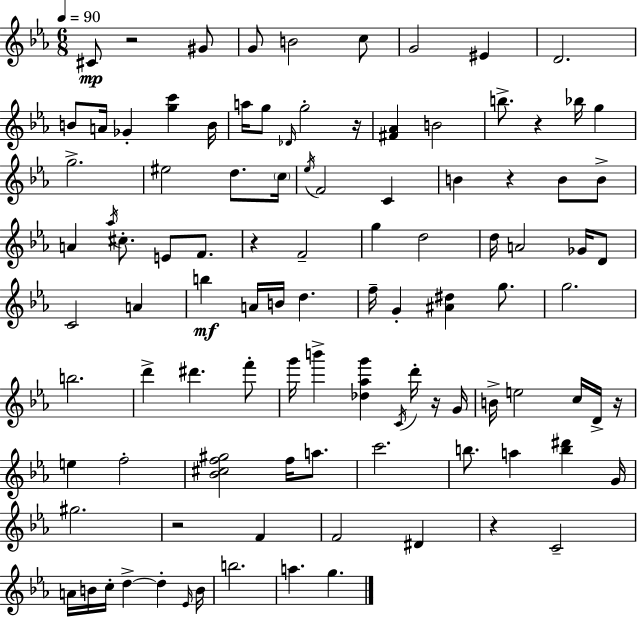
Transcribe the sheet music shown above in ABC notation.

X:1
T:
M:6/8
L:1/8
Q:1/4=90
K:Eb
!mp!^C z4 ^G | G =B4 c | G4 ^E2 | D6 |
=B =A/2 ._G2 [=gc']2 =B/2 | =a/2 g {_D/2} .g4 z/2 | [^FA]2 =B4 | !accent!=b3/2 z2 _b/2 g2 |
!accent!g6 | ^e4 d3/2 c/2 | {/e/2} F4 C2 | =B2 z2 =B !accent!=B |
=A2 {/_a/2} .^c3/2 =E F3/2 | z2 !tenuto!F4 | g2 d4 | d/2 =A4 _G/2 D |
C4 =A2 | !mf!=b2 =A/2 =B/2 d3 | !tenuto!f/2 .G2 [^A^d]2 g3/2 | g6 |
=b6 | !accent!d'2 ^d'3 .f' | g'/2 !accent!=b'2 [_dag']2 {/C/2} .=d'/2 z/2 G/2 | !accent!=B/2 =e4 c/2 !accent!D/2 z/2 |
=e2 .f4 | [B^cf^g]4 f/2 =a3/2 | c'6 | =b3/2 =a2 [=b^d']2 G/2 |
^g6 | z4 F2 | F4 ^D2 | z2 !tenuto!C4 |
=A/2 =B/2 .c/2 !accent!d2- .d2 {E/2} =B/2 | =b6 | =a3 g3 |]